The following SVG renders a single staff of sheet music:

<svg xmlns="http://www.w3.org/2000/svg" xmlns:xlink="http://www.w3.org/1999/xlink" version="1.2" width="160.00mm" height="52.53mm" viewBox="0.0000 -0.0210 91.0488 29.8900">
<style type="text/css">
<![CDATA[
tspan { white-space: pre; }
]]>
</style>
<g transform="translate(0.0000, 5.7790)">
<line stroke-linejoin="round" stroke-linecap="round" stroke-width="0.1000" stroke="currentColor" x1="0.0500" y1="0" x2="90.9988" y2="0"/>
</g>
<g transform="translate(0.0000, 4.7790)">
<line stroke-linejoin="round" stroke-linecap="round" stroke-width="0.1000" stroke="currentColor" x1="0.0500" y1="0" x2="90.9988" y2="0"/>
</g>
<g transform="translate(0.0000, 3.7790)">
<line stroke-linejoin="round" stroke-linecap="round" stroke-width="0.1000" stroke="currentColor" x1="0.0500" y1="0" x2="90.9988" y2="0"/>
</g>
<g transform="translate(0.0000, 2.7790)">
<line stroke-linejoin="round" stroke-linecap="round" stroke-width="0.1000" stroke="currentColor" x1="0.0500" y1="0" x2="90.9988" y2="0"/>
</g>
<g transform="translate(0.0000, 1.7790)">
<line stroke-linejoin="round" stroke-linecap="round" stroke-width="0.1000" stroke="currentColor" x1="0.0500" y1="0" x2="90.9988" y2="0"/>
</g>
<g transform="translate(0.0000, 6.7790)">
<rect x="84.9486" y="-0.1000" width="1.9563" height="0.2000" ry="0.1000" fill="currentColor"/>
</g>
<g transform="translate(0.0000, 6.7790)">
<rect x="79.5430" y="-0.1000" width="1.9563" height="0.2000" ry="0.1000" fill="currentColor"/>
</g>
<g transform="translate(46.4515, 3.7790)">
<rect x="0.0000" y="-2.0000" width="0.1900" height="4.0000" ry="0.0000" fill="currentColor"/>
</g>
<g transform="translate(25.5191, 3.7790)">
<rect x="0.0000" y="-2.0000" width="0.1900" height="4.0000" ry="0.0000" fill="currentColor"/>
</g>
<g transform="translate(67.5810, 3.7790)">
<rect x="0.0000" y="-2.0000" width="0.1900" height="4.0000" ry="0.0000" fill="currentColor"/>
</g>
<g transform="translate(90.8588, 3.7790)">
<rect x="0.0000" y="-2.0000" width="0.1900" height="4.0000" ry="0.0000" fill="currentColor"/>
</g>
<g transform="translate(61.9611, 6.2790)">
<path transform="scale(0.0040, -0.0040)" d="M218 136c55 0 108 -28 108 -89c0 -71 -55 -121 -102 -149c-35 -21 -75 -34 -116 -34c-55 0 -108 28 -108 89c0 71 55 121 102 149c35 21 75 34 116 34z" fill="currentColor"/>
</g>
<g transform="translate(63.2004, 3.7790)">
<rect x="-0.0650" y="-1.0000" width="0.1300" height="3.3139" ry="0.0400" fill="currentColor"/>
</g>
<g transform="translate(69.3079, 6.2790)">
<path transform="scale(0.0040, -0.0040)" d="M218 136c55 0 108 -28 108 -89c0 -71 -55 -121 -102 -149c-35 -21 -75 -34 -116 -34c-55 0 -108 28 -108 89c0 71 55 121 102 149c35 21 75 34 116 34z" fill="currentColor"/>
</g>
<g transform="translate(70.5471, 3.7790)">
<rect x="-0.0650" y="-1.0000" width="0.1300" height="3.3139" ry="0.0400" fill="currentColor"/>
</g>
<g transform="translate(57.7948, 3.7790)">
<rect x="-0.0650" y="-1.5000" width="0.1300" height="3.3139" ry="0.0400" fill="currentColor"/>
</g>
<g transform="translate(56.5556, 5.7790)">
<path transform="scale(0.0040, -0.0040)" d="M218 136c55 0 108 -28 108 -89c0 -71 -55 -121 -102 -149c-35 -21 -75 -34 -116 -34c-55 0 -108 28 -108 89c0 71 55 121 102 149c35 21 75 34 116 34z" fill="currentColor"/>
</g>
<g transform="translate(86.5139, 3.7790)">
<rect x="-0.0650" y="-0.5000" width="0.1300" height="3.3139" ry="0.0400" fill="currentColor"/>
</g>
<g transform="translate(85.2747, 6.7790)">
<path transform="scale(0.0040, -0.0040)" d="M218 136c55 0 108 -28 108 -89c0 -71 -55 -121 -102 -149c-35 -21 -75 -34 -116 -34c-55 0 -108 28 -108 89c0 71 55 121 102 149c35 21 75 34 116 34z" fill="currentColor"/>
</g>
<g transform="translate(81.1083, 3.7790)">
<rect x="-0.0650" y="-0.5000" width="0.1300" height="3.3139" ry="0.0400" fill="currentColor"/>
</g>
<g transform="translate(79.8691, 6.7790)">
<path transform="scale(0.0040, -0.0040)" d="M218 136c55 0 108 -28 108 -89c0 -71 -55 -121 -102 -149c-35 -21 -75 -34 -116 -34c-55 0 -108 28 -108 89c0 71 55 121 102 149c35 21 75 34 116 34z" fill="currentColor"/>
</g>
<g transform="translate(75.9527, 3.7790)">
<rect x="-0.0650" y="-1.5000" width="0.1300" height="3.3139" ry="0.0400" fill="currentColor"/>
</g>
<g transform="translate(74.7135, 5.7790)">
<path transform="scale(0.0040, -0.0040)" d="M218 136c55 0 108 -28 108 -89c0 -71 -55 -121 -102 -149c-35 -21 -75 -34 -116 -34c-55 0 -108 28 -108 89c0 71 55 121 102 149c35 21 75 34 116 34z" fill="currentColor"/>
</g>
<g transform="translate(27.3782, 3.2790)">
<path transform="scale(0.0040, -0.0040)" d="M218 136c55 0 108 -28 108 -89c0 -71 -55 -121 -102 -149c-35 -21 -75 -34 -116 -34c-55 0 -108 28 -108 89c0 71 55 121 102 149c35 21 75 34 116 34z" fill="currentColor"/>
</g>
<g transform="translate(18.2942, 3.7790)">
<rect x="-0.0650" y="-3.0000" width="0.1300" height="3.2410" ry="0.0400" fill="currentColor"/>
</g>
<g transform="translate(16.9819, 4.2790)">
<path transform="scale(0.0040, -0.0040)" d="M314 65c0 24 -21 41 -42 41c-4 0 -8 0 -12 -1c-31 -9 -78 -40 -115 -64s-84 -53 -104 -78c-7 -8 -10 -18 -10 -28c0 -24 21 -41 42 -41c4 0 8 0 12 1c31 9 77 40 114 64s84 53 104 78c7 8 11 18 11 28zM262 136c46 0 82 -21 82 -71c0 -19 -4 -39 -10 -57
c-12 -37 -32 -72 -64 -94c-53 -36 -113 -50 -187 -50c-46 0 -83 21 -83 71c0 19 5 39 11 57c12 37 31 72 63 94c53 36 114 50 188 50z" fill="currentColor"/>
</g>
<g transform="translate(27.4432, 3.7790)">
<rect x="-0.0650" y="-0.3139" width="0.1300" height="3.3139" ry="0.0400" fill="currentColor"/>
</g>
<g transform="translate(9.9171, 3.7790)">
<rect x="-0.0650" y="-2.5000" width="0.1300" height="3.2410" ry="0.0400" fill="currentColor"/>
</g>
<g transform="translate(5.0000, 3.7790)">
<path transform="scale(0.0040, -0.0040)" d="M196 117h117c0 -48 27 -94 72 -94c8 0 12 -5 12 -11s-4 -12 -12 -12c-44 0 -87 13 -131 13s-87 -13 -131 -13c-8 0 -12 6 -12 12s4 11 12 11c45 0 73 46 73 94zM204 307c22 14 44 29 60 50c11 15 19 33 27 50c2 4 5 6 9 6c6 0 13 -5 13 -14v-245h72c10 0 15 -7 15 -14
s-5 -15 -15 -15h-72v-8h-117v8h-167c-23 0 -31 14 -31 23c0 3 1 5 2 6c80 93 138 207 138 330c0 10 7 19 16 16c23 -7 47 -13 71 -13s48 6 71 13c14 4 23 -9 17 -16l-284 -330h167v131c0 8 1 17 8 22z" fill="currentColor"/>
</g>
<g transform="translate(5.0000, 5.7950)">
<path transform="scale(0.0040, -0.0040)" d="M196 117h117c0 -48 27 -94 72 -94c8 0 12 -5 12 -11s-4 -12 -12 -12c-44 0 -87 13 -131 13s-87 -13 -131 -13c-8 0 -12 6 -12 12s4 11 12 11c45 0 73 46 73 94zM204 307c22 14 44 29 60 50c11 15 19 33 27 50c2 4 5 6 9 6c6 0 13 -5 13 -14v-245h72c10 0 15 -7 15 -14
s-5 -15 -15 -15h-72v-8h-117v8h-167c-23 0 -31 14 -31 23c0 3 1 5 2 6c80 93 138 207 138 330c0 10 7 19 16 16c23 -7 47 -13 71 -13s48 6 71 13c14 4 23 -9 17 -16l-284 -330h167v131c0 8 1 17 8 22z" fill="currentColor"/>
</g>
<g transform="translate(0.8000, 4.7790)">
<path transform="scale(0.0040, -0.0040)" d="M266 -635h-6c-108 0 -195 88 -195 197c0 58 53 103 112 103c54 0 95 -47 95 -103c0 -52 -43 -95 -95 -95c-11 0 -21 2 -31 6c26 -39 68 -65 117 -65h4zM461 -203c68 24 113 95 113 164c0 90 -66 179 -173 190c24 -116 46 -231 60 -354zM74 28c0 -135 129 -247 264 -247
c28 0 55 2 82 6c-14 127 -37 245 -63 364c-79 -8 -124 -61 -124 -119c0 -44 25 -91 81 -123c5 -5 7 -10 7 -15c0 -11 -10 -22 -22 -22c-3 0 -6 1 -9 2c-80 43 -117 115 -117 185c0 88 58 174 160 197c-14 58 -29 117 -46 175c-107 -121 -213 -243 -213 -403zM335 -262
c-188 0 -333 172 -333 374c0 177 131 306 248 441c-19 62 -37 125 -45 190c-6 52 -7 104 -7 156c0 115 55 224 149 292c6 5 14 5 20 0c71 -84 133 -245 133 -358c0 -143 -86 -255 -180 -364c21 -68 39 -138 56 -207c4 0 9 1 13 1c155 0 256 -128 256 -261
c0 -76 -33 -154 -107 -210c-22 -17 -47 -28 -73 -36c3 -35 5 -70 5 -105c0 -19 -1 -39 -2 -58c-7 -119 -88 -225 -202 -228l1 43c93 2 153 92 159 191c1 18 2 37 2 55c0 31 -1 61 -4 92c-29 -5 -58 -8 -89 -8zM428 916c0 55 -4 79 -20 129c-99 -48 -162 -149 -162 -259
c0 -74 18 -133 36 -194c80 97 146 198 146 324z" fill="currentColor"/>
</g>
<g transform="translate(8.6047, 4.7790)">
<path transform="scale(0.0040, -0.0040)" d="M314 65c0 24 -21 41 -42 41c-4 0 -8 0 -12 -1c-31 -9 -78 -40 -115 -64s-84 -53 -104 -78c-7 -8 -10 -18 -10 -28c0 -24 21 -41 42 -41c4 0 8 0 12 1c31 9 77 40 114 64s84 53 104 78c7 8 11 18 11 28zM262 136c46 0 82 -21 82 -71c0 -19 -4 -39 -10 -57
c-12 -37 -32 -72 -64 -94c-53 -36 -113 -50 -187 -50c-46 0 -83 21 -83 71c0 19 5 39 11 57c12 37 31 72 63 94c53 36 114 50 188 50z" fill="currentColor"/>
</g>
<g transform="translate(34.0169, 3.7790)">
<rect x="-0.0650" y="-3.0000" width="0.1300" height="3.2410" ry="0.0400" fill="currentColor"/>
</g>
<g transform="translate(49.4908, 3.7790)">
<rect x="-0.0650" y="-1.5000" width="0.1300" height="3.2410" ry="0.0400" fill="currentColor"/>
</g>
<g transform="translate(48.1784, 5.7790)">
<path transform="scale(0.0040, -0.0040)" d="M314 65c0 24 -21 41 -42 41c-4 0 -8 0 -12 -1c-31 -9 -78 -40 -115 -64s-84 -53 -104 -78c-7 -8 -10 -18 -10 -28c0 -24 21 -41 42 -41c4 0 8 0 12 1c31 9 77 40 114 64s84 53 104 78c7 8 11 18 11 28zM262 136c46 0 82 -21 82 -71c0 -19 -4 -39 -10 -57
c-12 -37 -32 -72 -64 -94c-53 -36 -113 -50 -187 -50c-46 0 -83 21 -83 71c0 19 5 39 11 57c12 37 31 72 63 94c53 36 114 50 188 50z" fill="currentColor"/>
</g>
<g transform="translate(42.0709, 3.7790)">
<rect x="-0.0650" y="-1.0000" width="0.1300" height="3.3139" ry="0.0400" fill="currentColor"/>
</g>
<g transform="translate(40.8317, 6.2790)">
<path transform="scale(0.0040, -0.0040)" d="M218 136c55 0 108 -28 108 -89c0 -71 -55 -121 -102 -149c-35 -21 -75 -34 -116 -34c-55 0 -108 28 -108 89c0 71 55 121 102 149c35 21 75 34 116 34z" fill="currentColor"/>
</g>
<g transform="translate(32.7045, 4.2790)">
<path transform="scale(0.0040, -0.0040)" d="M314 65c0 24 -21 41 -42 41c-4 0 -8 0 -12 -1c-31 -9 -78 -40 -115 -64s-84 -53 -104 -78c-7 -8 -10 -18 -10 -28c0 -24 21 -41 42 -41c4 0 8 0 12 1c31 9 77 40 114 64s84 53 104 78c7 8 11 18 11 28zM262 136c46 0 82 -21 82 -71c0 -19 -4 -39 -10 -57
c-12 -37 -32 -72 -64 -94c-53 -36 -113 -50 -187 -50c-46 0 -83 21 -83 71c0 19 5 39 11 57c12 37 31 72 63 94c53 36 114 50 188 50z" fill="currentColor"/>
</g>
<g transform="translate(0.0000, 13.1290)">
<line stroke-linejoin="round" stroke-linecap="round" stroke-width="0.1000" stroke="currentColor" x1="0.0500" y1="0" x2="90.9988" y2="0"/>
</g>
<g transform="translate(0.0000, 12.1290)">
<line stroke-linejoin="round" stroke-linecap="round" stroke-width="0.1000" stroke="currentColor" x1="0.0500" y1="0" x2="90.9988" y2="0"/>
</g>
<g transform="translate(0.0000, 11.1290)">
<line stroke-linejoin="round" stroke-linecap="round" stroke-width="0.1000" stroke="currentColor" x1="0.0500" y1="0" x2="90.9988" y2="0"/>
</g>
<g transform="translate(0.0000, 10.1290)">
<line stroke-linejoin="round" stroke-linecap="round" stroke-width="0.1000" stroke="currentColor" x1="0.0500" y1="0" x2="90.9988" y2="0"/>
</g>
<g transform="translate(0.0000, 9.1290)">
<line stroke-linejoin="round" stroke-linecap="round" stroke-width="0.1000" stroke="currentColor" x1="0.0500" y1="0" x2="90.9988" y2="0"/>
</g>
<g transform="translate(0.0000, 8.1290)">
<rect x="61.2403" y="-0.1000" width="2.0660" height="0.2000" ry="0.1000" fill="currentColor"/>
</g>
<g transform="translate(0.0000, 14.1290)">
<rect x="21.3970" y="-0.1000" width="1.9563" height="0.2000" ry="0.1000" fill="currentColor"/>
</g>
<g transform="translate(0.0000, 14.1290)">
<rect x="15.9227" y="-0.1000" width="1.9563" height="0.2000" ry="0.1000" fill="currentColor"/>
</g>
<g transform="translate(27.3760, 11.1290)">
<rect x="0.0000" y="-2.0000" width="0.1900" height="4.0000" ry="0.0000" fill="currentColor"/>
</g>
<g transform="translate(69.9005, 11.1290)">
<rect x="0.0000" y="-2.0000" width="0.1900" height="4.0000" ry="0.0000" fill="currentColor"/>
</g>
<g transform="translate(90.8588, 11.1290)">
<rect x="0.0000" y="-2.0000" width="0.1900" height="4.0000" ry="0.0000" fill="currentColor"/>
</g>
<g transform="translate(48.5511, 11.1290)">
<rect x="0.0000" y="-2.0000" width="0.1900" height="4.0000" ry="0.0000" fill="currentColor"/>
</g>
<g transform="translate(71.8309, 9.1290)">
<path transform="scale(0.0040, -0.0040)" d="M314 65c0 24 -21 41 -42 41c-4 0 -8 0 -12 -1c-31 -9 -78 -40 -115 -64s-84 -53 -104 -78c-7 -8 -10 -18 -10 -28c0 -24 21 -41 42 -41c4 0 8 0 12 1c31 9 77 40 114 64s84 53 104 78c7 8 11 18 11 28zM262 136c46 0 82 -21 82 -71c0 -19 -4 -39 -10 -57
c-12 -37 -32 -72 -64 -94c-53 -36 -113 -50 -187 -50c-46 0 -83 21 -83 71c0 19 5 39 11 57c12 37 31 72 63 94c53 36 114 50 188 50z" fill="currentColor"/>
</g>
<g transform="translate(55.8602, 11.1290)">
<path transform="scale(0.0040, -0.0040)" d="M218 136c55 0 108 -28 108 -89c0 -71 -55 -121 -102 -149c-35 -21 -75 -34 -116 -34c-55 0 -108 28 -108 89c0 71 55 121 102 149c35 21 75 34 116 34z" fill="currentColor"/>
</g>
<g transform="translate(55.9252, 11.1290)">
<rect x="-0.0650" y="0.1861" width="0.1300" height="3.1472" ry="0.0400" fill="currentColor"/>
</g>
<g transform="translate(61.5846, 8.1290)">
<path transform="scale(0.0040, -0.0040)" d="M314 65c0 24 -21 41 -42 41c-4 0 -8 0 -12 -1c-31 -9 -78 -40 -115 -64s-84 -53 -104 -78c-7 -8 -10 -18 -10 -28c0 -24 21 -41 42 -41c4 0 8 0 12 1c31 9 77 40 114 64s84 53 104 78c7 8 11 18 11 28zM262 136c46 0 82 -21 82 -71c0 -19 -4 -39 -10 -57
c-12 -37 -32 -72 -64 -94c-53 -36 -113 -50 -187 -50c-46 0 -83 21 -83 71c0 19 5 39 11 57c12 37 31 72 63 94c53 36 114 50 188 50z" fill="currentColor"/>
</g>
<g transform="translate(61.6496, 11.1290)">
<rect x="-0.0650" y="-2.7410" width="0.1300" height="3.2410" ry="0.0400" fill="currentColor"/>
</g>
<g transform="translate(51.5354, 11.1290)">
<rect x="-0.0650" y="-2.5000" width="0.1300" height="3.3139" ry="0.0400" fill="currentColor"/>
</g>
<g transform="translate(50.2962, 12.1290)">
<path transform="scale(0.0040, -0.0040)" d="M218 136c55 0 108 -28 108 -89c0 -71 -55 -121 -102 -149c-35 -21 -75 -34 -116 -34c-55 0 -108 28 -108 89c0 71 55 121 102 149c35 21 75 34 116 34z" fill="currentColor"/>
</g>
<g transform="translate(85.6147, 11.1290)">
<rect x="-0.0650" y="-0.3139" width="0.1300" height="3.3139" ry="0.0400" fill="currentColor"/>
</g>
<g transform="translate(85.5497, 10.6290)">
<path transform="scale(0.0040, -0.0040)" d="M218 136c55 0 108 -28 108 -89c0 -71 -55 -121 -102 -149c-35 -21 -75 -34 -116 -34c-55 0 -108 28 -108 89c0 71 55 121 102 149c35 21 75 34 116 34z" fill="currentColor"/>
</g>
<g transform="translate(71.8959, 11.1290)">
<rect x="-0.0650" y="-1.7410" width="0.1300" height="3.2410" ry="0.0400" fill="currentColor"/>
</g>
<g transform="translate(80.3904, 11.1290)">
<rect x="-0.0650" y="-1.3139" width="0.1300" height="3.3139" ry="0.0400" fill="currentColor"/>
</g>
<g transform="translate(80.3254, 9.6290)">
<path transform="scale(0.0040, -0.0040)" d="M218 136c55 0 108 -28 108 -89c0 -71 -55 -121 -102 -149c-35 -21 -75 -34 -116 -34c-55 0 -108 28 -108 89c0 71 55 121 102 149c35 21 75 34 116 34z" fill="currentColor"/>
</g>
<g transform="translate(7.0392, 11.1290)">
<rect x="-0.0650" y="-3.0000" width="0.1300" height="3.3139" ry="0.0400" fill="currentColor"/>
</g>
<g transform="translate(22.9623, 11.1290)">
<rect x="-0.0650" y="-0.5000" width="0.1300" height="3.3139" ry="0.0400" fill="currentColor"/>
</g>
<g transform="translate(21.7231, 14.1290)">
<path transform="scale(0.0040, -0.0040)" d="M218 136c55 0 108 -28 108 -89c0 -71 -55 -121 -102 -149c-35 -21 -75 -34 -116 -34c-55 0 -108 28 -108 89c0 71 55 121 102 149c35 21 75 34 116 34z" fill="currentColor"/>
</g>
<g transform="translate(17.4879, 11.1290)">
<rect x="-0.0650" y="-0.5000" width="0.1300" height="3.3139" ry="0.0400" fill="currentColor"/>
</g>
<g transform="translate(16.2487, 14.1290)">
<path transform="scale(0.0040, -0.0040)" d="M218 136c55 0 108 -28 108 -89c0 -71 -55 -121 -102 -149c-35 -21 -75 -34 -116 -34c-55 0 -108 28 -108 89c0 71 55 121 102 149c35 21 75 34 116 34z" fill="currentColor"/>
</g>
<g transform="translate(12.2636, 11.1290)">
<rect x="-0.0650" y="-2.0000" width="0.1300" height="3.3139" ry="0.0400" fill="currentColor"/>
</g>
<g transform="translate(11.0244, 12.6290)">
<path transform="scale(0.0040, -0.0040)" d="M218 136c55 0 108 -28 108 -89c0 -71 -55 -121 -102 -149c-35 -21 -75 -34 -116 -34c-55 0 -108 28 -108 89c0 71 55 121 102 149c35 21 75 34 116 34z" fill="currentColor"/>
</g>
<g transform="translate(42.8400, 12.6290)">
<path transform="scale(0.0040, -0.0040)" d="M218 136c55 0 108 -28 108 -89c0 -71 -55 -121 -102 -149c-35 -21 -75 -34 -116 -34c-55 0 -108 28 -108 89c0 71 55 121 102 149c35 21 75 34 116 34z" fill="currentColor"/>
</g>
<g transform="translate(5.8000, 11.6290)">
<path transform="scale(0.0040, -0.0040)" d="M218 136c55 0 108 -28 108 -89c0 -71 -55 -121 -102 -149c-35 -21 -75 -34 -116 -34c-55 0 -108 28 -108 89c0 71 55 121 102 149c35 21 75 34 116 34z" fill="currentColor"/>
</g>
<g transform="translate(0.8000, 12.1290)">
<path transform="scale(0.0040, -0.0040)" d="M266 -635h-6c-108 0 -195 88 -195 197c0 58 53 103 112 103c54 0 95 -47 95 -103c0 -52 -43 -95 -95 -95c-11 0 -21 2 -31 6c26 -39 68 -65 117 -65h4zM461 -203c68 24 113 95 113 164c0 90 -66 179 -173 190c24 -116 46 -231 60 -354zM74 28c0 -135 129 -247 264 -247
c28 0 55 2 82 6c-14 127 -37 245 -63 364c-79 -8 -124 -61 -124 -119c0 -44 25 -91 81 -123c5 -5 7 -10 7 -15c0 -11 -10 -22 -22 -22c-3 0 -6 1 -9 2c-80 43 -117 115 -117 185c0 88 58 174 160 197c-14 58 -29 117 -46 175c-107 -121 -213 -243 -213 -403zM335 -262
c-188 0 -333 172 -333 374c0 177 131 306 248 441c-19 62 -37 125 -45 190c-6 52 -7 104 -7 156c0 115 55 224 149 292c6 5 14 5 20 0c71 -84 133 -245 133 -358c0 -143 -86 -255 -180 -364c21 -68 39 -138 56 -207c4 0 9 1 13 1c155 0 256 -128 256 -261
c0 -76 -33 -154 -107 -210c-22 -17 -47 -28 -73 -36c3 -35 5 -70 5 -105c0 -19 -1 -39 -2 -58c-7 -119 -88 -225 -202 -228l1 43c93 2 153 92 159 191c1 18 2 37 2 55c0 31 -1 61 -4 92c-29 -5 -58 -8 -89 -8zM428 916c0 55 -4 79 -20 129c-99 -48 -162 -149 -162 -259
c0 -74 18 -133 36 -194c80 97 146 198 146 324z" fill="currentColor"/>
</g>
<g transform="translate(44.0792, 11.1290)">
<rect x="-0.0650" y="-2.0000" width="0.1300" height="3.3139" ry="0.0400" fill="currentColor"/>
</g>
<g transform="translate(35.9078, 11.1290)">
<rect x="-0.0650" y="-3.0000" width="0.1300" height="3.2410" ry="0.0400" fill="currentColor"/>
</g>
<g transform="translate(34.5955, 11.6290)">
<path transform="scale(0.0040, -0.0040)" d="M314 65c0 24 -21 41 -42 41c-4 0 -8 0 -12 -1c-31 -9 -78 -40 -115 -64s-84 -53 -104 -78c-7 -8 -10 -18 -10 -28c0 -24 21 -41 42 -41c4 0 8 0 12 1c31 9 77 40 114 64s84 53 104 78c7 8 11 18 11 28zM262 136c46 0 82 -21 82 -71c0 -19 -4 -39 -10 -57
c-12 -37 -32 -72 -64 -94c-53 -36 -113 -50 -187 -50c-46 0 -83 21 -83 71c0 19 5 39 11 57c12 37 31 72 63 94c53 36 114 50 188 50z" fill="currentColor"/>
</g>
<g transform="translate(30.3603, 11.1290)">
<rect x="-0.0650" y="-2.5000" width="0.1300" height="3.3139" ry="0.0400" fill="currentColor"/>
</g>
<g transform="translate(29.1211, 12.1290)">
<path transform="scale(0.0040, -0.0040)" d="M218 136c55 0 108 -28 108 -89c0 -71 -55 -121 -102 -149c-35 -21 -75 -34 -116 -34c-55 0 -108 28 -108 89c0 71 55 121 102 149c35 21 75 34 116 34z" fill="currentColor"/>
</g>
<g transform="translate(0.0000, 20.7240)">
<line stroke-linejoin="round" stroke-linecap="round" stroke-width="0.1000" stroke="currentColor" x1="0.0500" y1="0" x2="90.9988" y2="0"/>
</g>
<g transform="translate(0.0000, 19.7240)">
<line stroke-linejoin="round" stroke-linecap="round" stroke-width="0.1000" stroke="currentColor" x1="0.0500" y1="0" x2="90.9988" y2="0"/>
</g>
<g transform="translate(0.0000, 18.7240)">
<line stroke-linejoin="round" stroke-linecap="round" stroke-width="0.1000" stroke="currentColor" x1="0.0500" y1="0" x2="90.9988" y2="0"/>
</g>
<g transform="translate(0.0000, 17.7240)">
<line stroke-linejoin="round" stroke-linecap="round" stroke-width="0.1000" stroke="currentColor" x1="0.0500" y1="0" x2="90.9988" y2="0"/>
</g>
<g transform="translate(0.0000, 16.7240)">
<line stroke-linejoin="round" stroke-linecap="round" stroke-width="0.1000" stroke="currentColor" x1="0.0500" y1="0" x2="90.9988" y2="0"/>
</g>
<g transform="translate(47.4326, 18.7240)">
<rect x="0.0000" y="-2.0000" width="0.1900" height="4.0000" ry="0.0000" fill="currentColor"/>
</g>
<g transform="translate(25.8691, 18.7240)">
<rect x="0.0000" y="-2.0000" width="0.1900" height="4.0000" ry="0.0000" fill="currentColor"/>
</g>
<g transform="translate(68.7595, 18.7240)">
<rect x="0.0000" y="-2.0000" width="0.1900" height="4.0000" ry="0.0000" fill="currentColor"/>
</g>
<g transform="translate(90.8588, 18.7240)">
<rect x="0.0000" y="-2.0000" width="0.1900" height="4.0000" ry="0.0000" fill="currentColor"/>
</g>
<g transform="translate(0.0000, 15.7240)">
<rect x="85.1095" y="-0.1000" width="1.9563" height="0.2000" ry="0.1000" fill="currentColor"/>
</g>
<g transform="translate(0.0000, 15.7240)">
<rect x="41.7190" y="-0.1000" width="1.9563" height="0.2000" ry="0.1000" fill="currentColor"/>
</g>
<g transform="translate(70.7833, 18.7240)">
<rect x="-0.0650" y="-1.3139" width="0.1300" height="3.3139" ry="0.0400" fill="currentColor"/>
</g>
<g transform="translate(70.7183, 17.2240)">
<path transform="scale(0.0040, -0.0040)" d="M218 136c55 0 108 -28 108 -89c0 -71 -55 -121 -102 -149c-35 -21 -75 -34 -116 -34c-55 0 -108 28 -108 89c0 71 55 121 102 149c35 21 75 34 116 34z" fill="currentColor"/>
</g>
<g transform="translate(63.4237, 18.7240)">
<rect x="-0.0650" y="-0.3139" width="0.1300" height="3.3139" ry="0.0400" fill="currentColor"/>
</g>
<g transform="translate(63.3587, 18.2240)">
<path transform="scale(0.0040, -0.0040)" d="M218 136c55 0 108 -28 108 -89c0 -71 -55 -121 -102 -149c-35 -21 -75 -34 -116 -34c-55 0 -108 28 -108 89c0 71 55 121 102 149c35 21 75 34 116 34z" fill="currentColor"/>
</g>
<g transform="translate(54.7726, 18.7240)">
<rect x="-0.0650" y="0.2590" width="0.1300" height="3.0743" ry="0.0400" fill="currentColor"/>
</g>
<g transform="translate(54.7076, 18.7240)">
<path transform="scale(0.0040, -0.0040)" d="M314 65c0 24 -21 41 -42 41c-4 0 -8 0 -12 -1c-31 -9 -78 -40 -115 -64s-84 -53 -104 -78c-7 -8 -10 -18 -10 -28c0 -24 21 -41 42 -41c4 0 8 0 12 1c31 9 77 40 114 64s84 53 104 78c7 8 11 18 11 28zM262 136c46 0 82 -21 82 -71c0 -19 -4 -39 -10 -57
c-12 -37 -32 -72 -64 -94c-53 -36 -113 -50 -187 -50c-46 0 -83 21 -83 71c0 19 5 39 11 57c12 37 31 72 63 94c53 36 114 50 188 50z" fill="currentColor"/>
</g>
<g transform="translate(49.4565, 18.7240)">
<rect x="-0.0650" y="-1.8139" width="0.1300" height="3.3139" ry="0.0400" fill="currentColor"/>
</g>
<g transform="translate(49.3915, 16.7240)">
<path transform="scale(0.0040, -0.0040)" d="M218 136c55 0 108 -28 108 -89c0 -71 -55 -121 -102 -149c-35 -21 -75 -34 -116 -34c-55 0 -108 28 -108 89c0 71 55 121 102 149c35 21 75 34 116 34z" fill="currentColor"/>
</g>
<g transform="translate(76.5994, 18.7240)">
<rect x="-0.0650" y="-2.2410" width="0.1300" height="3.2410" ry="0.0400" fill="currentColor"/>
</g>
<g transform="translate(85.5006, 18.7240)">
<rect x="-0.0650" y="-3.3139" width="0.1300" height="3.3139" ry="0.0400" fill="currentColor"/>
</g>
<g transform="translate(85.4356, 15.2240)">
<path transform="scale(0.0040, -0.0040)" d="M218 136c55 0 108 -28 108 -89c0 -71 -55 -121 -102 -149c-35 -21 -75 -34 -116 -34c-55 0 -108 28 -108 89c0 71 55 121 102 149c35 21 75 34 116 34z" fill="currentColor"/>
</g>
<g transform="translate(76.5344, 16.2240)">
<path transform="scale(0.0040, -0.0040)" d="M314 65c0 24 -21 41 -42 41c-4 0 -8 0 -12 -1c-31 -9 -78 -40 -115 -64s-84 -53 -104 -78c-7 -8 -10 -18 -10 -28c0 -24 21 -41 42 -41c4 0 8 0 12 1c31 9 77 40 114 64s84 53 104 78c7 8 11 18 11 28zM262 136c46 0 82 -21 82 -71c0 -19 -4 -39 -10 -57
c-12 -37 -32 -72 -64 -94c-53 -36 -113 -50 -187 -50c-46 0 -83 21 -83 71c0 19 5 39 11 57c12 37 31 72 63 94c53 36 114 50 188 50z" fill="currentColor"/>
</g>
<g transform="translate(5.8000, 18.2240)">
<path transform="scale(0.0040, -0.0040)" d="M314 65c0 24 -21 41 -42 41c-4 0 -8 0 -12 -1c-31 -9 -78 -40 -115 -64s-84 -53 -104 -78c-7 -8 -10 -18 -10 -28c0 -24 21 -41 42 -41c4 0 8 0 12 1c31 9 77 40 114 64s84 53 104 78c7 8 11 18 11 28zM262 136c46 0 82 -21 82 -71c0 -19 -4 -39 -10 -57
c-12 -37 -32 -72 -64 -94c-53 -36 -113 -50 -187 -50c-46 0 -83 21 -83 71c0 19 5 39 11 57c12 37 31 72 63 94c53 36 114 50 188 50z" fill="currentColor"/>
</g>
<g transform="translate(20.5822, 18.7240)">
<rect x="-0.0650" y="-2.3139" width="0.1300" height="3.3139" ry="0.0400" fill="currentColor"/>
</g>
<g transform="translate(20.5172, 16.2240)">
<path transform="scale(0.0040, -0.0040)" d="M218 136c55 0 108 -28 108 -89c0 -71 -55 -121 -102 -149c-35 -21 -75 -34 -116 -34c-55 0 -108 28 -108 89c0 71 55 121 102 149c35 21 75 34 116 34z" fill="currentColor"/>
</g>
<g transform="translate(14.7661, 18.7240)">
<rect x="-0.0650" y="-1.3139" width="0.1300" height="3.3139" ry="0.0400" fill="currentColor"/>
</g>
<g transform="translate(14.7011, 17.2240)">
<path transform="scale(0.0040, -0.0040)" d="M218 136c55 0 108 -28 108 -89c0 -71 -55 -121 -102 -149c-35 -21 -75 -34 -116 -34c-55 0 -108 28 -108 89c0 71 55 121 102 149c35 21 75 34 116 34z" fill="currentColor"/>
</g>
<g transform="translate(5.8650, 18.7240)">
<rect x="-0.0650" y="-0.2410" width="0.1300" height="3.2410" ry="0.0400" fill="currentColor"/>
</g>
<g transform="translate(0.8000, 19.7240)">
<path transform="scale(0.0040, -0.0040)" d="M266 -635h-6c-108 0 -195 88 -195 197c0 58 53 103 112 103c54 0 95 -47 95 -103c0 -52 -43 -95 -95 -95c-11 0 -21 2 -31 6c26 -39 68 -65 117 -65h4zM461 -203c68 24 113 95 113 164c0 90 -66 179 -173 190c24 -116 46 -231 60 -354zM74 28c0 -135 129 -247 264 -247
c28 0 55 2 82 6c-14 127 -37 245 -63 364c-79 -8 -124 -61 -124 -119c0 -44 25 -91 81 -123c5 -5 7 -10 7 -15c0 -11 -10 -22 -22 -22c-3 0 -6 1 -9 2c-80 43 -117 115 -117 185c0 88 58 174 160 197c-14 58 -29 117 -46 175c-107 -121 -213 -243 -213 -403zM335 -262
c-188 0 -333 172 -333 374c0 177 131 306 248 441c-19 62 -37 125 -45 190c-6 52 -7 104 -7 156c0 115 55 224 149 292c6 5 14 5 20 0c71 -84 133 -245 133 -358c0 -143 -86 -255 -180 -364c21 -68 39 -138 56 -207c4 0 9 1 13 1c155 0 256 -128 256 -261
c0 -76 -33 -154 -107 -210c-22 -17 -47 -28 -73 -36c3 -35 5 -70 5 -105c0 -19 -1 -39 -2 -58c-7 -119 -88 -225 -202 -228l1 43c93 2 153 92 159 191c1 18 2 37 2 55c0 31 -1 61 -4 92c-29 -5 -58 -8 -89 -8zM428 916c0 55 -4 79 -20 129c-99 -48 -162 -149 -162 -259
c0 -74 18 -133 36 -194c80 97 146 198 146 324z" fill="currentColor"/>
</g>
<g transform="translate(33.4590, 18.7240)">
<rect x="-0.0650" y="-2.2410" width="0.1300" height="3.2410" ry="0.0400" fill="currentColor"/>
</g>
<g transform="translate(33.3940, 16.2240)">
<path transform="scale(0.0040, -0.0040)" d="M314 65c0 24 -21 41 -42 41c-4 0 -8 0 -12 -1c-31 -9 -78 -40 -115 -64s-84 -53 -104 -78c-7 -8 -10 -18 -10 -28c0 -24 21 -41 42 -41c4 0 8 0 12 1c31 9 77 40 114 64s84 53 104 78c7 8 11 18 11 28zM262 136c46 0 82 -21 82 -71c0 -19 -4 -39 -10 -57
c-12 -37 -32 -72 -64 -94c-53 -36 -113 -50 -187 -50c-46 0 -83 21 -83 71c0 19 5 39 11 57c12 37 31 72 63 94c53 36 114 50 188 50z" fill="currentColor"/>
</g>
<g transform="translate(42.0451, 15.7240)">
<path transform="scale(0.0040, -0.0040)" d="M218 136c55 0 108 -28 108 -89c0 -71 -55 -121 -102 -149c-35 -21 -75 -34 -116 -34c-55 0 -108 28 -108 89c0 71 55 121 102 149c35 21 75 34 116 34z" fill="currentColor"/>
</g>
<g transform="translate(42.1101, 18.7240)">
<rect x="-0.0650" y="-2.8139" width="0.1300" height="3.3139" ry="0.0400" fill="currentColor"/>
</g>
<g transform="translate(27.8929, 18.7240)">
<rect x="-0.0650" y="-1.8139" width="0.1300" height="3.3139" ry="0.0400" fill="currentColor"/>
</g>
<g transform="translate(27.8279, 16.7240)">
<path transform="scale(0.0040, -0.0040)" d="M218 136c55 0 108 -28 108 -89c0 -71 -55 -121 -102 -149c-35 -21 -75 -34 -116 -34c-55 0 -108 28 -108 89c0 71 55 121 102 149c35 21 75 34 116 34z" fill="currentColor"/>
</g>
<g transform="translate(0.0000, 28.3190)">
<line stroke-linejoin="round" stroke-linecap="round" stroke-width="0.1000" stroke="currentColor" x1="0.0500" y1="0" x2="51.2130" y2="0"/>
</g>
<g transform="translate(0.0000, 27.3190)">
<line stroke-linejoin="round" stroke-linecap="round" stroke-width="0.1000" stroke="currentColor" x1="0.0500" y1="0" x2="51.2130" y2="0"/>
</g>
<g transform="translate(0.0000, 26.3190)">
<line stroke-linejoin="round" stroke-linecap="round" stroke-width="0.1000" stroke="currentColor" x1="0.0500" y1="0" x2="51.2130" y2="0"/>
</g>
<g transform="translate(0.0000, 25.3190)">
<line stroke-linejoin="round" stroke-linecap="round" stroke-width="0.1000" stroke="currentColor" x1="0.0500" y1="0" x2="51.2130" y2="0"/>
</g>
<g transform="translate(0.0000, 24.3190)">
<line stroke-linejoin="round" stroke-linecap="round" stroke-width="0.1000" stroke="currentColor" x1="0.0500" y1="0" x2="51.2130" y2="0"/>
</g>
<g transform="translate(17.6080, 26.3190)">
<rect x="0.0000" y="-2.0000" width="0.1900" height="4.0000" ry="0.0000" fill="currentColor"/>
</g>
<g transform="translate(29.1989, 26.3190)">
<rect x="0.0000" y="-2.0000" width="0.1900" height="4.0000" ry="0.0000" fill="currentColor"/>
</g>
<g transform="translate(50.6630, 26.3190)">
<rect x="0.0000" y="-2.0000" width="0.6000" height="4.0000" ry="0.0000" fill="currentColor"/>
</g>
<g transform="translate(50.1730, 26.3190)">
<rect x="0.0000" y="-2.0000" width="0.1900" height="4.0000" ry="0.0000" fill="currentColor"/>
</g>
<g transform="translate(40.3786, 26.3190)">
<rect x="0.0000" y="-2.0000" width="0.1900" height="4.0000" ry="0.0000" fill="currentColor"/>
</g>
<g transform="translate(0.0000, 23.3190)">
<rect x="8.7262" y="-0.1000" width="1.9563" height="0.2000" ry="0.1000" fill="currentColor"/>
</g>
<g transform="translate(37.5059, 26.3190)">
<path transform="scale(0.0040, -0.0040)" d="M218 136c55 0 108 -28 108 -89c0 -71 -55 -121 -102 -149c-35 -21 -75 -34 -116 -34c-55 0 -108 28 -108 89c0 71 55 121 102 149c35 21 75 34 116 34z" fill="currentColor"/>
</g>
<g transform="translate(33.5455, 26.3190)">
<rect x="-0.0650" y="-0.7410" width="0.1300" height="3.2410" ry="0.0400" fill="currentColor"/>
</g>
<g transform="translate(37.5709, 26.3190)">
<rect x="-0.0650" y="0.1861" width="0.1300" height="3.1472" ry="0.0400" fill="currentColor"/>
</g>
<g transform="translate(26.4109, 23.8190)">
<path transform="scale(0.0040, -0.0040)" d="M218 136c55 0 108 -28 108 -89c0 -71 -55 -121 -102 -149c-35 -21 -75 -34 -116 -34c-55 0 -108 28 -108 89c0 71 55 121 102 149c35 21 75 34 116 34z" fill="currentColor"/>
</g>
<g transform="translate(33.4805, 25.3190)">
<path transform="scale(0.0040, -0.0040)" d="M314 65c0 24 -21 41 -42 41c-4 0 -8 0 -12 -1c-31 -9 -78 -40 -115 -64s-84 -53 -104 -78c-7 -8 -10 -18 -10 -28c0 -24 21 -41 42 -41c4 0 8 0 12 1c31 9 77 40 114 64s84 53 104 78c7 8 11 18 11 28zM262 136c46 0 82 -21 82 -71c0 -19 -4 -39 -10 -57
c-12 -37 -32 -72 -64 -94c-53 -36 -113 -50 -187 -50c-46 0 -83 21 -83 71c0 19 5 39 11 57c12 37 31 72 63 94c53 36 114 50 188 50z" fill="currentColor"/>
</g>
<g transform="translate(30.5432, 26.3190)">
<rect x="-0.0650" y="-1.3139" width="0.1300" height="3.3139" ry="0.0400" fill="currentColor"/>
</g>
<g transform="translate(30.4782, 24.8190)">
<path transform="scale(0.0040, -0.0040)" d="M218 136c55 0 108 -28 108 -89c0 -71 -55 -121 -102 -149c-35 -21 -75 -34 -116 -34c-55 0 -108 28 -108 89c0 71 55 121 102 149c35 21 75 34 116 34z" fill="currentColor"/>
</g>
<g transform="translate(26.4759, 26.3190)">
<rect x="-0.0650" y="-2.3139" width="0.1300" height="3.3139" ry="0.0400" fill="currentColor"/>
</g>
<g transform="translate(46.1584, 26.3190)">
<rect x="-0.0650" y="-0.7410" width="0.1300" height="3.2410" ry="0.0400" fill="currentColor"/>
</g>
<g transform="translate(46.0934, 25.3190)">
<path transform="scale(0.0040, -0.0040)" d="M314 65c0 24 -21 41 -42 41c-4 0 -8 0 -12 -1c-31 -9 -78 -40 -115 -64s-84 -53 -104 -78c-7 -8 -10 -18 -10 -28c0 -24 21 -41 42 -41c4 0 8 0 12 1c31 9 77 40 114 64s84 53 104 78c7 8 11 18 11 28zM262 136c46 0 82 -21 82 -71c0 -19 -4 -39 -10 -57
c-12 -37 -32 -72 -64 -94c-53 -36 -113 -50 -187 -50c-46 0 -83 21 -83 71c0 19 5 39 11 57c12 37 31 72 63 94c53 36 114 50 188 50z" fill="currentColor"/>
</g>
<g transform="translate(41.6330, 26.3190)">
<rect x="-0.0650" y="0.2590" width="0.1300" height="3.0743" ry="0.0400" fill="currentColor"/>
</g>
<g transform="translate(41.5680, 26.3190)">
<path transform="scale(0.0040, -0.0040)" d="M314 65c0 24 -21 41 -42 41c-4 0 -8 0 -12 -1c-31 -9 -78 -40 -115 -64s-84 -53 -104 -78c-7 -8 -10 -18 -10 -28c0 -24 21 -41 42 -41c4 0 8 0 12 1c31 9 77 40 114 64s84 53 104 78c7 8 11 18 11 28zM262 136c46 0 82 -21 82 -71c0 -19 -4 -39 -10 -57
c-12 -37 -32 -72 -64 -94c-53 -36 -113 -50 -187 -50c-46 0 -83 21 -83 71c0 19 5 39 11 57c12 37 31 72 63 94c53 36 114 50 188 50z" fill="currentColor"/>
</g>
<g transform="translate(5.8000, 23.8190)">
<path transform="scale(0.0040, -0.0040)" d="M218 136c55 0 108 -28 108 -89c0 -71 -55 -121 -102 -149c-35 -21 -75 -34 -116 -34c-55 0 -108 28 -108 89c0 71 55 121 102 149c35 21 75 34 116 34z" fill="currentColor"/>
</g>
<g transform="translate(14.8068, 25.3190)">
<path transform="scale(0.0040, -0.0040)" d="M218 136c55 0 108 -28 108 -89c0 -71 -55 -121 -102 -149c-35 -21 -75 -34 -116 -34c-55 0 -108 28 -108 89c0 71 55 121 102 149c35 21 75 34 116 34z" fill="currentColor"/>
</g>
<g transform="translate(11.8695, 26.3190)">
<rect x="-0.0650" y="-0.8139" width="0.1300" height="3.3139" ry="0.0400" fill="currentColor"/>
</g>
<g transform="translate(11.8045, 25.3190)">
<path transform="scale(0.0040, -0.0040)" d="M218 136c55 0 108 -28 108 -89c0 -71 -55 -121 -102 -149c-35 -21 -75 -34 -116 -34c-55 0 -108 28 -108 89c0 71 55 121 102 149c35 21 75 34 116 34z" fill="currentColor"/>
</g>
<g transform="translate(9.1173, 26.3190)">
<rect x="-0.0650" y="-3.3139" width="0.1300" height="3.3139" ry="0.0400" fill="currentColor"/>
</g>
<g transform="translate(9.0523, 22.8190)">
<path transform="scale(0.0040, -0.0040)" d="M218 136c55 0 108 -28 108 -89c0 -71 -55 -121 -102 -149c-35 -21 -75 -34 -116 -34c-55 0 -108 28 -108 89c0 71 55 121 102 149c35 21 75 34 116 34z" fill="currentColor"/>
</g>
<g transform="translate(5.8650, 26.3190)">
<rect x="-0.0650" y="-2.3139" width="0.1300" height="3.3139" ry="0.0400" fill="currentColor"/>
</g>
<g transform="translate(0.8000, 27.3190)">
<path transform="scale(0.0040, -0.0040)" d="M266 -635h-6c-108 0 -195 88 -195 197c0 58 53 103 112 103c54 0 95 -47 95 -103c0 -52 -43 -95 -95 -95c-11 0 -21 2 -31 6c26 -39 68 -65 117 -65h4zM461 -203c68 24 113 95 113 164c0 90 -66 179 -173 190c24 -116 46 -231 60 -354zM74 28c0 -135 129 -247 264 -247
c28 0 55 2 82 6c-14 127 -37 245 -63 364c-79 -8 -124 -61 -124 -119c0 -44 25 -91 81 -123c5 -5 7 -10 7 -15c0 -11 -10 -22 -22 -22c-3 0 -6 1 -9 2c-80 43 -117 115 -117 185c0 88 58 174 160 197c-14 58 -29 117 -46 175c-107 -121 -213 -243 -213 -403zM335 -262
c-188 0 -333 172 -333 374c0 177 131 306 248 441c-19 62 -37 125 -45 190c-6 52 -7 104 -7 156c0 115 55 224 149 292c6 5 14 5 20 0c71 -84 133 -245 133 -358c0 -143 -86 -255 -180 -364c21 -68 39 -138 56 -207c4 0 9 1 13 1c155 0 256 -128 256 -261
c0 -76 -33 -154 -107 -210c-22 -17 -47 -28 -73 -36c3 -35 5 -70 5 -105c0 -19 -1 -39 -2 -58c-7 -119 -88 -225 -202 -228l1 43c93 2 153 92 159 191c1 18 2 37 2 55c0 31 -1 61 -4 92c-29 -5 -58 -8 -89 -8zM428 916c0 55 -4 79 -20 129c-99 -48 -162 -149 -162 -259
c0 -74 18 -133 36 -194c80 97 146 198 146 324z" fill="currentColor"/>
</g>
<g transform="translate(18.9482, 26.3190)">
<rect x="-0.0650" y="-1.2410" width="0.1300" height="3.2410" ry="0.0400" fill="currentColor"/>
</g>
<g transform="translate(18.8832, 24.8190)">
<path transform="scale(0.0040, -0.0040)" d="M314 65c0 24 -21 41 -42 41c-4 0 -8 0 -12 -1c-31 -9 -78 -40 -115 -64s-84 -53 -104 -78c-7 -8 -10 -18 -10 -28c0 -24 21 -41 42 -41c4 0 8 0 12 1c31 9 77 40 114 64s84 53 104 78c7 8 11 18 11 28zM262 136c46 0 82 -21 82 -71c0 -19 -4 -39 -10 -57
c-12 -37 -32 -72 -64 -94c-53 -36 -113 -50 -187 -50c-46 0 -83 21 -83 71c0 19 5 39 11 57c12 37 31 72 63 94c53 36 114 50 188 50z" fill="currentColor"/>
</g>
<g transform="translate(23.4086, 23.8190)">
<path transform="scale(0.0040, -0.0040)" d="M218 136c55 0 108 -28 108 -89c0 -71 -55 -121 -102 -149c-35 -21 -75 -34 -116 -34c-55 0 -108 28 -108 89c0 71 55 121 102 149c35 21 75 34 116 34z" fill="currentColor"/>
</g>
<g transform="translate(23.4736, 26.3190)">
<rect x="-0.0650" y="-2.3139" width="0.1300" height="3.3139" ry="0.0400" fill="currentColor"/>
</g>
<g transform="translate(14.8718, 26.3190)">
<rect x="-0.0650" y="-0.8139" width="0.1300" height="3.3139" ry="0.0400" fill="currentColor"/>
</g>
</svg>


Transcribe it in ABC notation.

X:1
T:
M:4/4
L:1/8
K:C
G4 A4 | c2 A4 D2 | E4 E2 D2 | D2 E2 C2 C2 |
A2 F2 C2 C2 | G2 A4 F2 | G2 B2 a4 | f4 e2 c2 |
c4 e2 g2 | f2 g4 a2 | f2 B4 c2 | e2 g4 b2 |
g2 b2 d2 d2 | e4 g2 g2 | e2 d4 B2 | B4 d4 |]